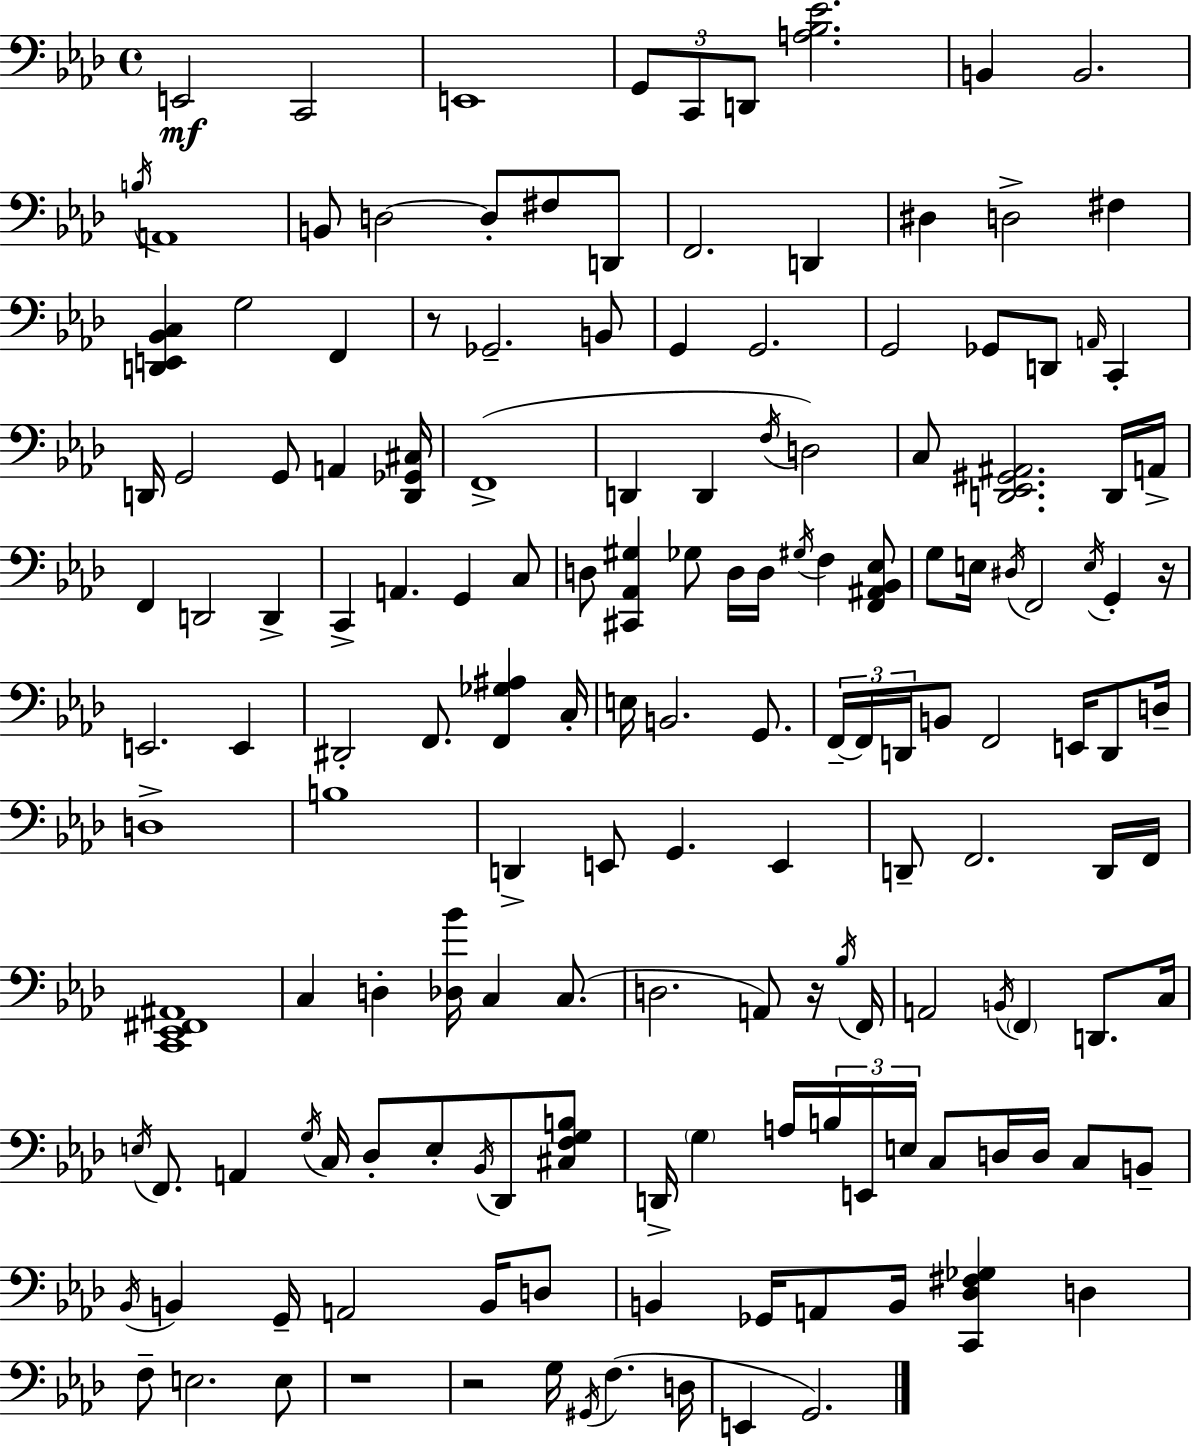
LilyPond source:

{
  \clef bass
  \time 4/4
  \defaultTimeSignature
  \key f \minor
  e,2\mf c,2 | e,1 | \tuplet 3/2 { g,8 c,8 d,8 } <a bes ees'>2. | b,4 b,2. | \break \acciaccatura { b16 } a,1 | b,8 d2~ d8-. fis8 d,8 | f,2. d,4 | dis4 d2-> fis4 | \break <d, e, bes, c>4 g2 f,4 | r8 ges,2.-- b,8 | g,4 g,2. | g,2 ges,8 d,8 \grace { a,16 } c,4-. | \break d,16 g,2 g,8 a,4 <d, ges, cis>16 | f,1->( | d,4 d,4 \acciaccatura { f16 }) d2 | c8 <d, ees, gis, ais,>2. d,16 a,16-> | \break f,4 d,2 d,4-> | c,4-> a,4. g,4 c8 | d8 <cis, aes, gis>4 ges8 d16 d16 \acciaccatura { gis16 } f4 <f, ais, bes, ees>8 | g8 e16 \acciaccatura { dis16 } f,2 \acciaccatura { e16 } g,4-. r16 | \break e,2. e,4 | dis,2-. f,8. <f, ges ais>4 c16-. | e16 b,2. g,8. | \tuplet 3/2 { f,16--~ f,16 d,16 } b,8 f,2 e,16 d,8 d16-- | \break d1-> | b1 | d,4-> e,8 g,4. e,4 | d,8-- f,2. d,16 f,16 | \break <c, ees, fis, ais,>1 | c4 d4-. <des bes'>16 c4 c8.( | d2. a,8) r16 \acciaccatura { bes16 } f,16 | a,2 \acciaccatura { b,16 } \parenthesize f,4 d,8. c16 | \break \acciaccatura { e16 } f,8. a,4 \acciaccatura { g16 } c16 des8-. e8-. \acciaccatura { bes,16 } des,8 <cis f g b>8 | d,16-> \parenthesize g4 a16 \tuplet 3/2 { b16 e,16 e16 } c8 d16 d16 c8 b,8-- | \acciaccatura { bes,16 } b,4 g,16-- a,2 b,16 d8 | b,4 ges,16 a,8 b,16 <c, des fis ges>4 d4 | \break f8-- e2. e8 | r1 | r2 g16 \acciaccatura { gis,16 } f4.( d16 | e,4 g,2.) | \break \bar "|."
}